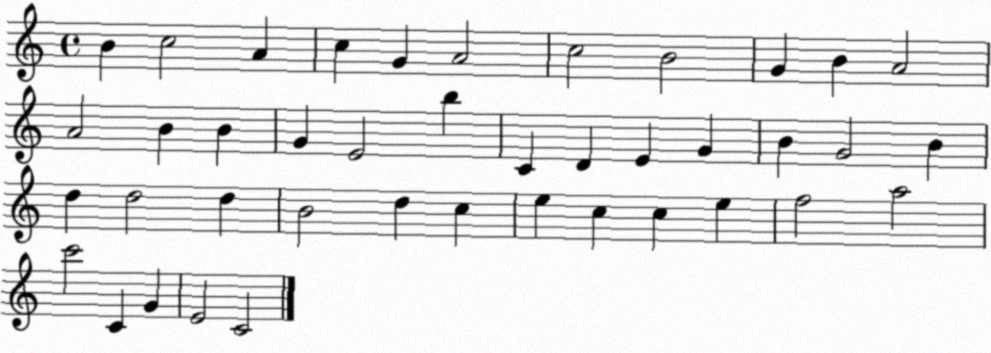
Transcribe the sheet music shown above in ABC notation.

X:1
T:
M:C
L:1/8
K:C
B2 c4 A2 | c2 G2 A4 | c4 B4 | G2 B2 A4 |
A4 B2 B2 | G2 E4 b2 | C2 D2 E2 G2 | B2 G4 B2 |
d2 d4 d2 | B4 d2 c2 | e2 c2 c2 e2 | f4 a4 |
c'4 C2 G2 | E4 C4 |]